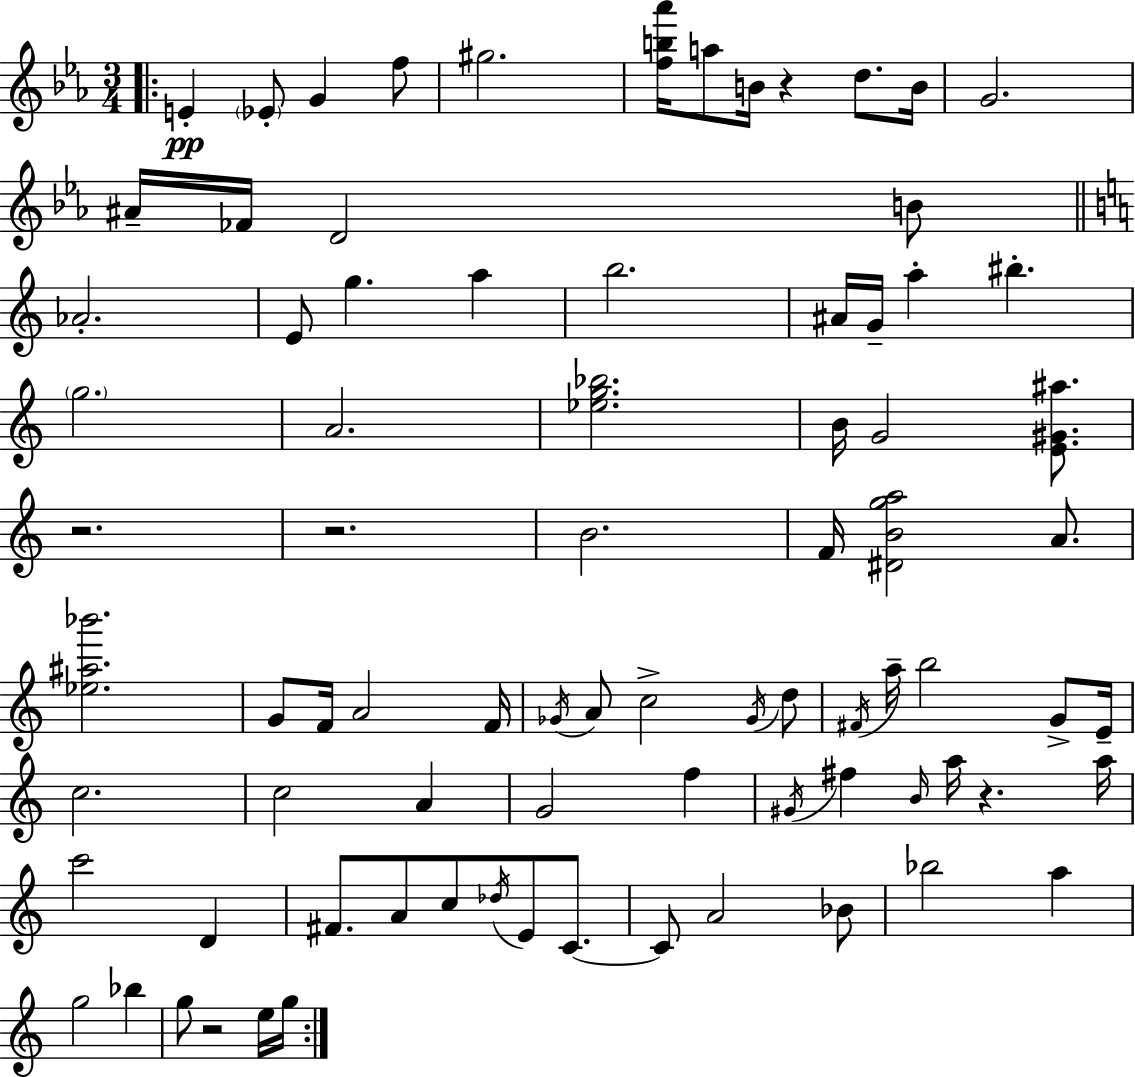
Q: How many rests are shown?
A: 5